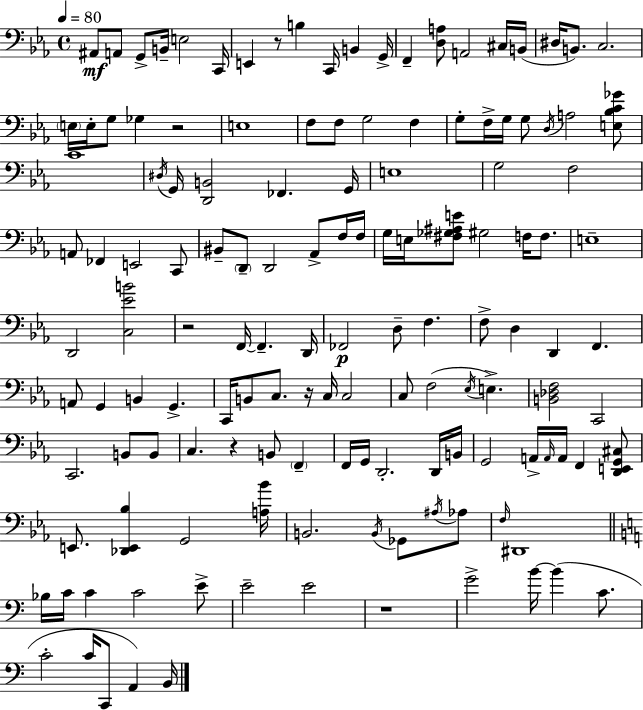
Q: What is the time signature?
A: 4/4